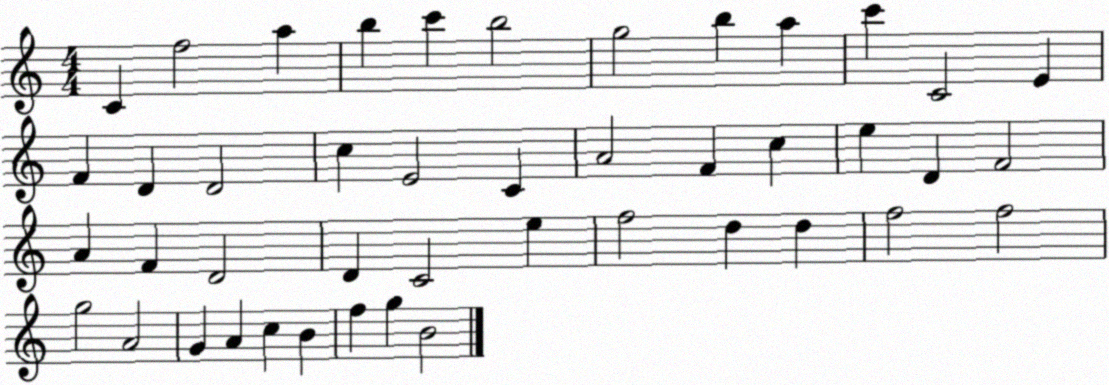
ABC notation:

X:1
T:
M:4/4
L:1/8
K:C
C2 f4 a2 | b2 c'2 b4 | g4 b2 a2 | c'2 C4 E2 |
F2 D2 D4 | c2 E4 C2 | A4 F2 c2 | e2 D2 F4 |
A2 F2 D4 | D2 C4 e2 | f4 d2 d2 | f4 f4 |
g4 A4 | G2 A2 c2 B2 | f2 g2 B4 |]